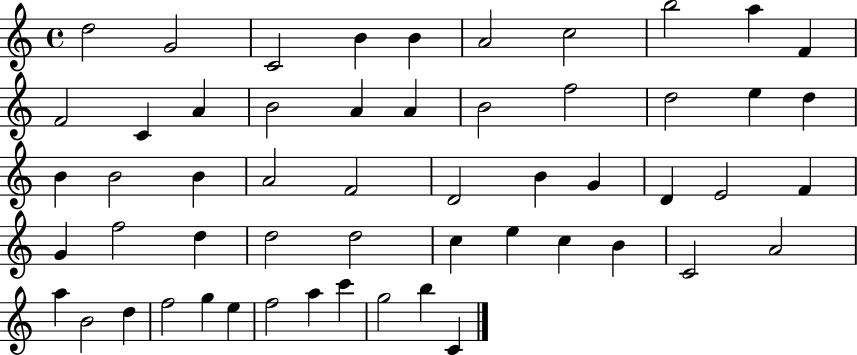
X:1
T:
M:C
L:1/8
K:C
d4 G4 | C4 B2 B2 | A4 c4 | b4 a2 F2 |
F4 C2 A2 | B4 A2 A2 | B4 f4 | d4 e2 d2 |
B2 B4 B2 | A4 F4 | D4 B2 G2 | D2 E4 F2 |
G2 f4 d2 | d4 d4 | c2 e2 c2 B2 | C4 A4 |
a2 B4 d2 | f4 g2 e2 | f4 a2 c'2 | g4 b2 C2 |]